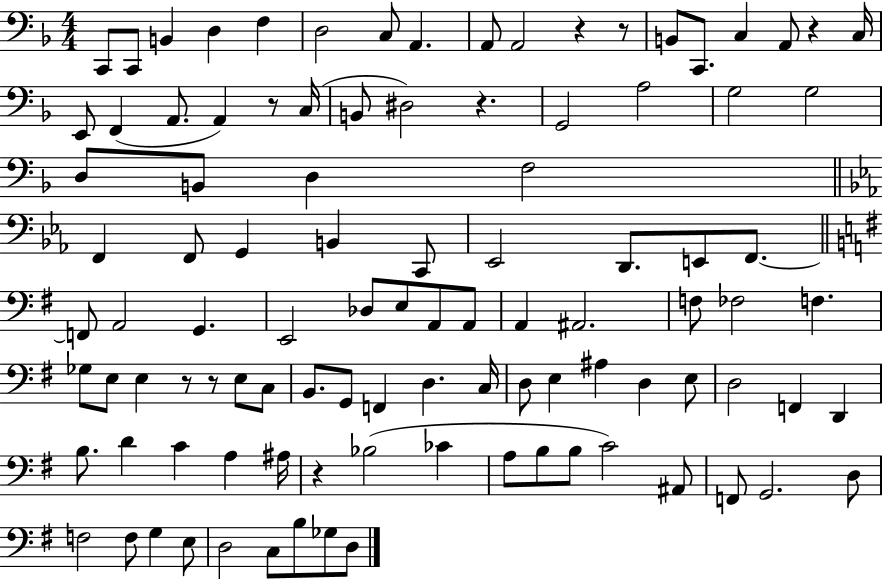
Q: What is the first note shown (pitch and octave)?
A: C2